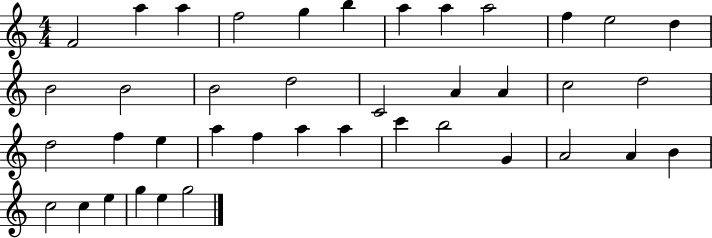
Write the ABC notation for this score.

X:1
T:
M:4/4
L:1/8
K:C
F4 a2 a2 | f4 g2 b2 | a2 a2 a4 | f2 e4 d2 |
B4 B4 | B4 d4 | C4 A2 A2 | c4 d4 |
d4 f2 e2 | a2 f2 a2 a2 | c'2 b4 G2 | A4 A2 B2 |
c4 c2 e2 | g2 e2 g4 |]